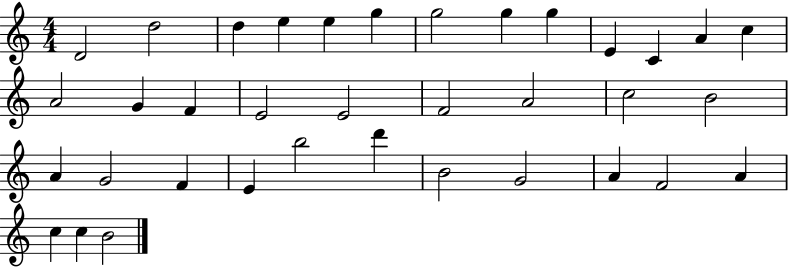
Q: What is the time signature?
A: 4/4